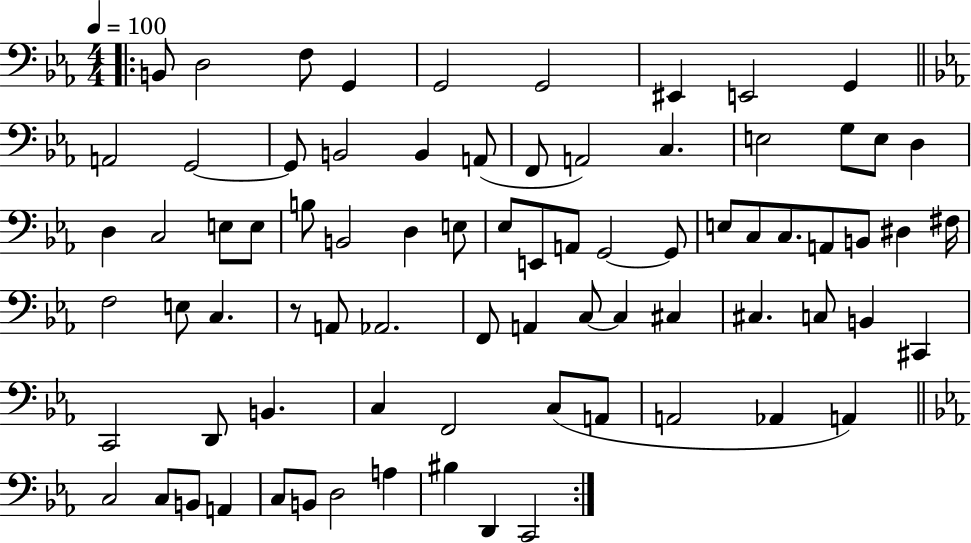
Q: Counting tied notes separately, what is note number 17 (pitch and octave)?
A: A2